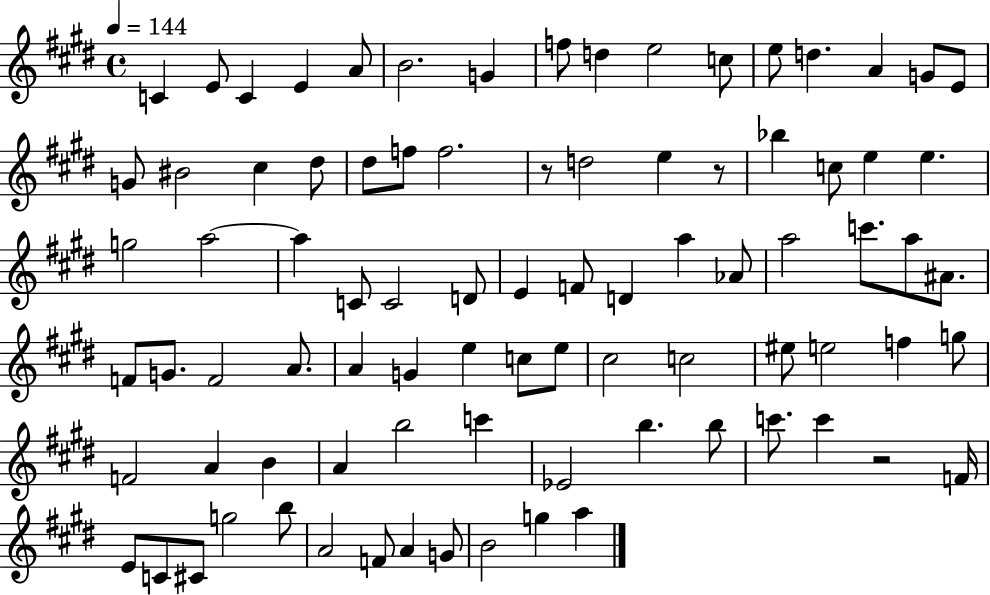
C4/q E4/e C4/q E4/q A4/e B4/h. G4/q F5/e D5/q E5/h C5/e E5/e D5/q. A4/q G4/e E4/e G4/e B#4/h C#5/q D#5/e D#5/e F5/e F5/h. R/e D5/h E5/q R/e Bb5/q C5/e E5/q E5/q. G5/h A5/h A5/q C4/e C4/h D4/e E4/q F4/e D4/q A5/q Ab4/e A5/h C6/e. A5/e A#4/e. F4/e G4/e. F4/h A4/e. A4/q G4/q E5/q C5/e E5/e C#5/h C5/h E#5/e E5/h F5/q G5/e F4/h A4/q B4/q A4/q B5/h C6/q Eb4/h B5/q. B5/e C6/e. C6/q R/h F4/s E4/e C4/e C#4/e G5/h B5/e A4/h F4/e A4/q G4/e B4/h G5/q A5/q